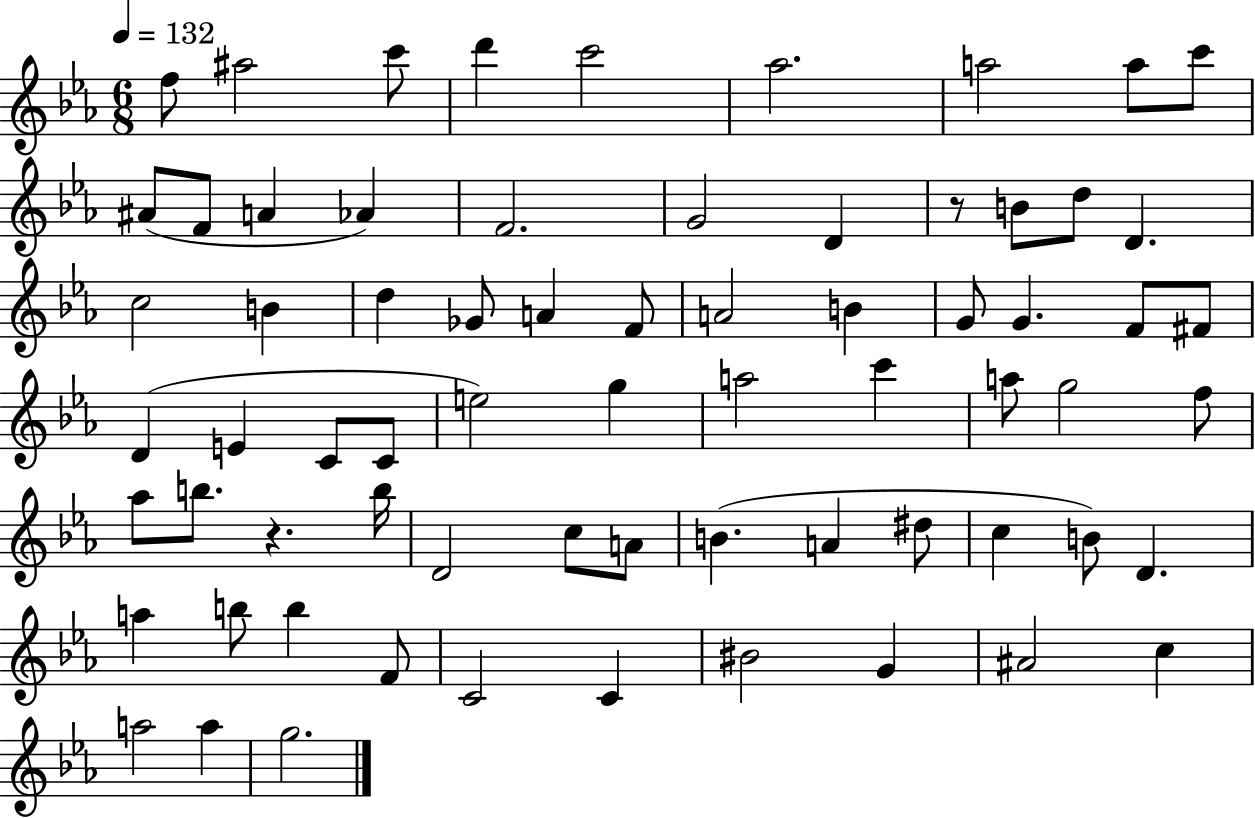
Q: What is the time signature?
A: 6/8